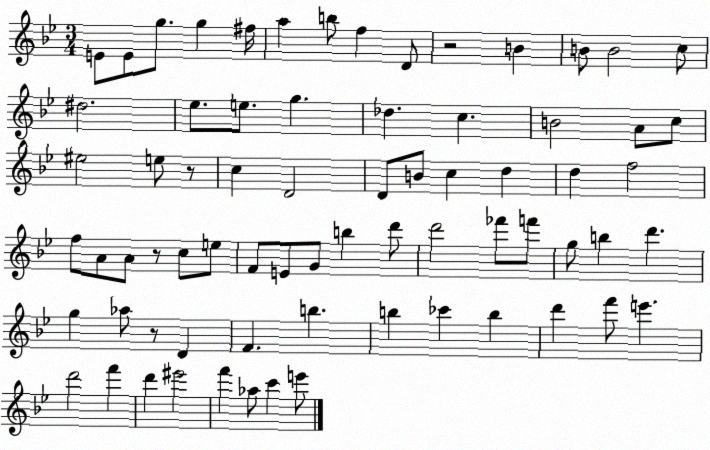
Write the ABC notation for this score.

X:1
T:
M:3/4
L:1/8
K:Bb
=E =E g3/2 g2 ^f/2 | a2 =b f2 D | z4 =B2 | =B =B4 c |
^d6 | e3/2 =e3/2 g3 | _d3 c3 | =B4 A c |
^e4 =e z | c2 D4 | D =B c2 d2 | d2 f4 |
f A A z c =e | F =E G =b2 d' | d'4 _f' =f' | g =b2 d'3 |
g2 _a z D2 | F3 =b3 | =b2 _c'2 =b2 | d'2 f' =e'3 |
d'4 f'2 | d'2 ^e'4 | f'2 _a c'2 =e' |]